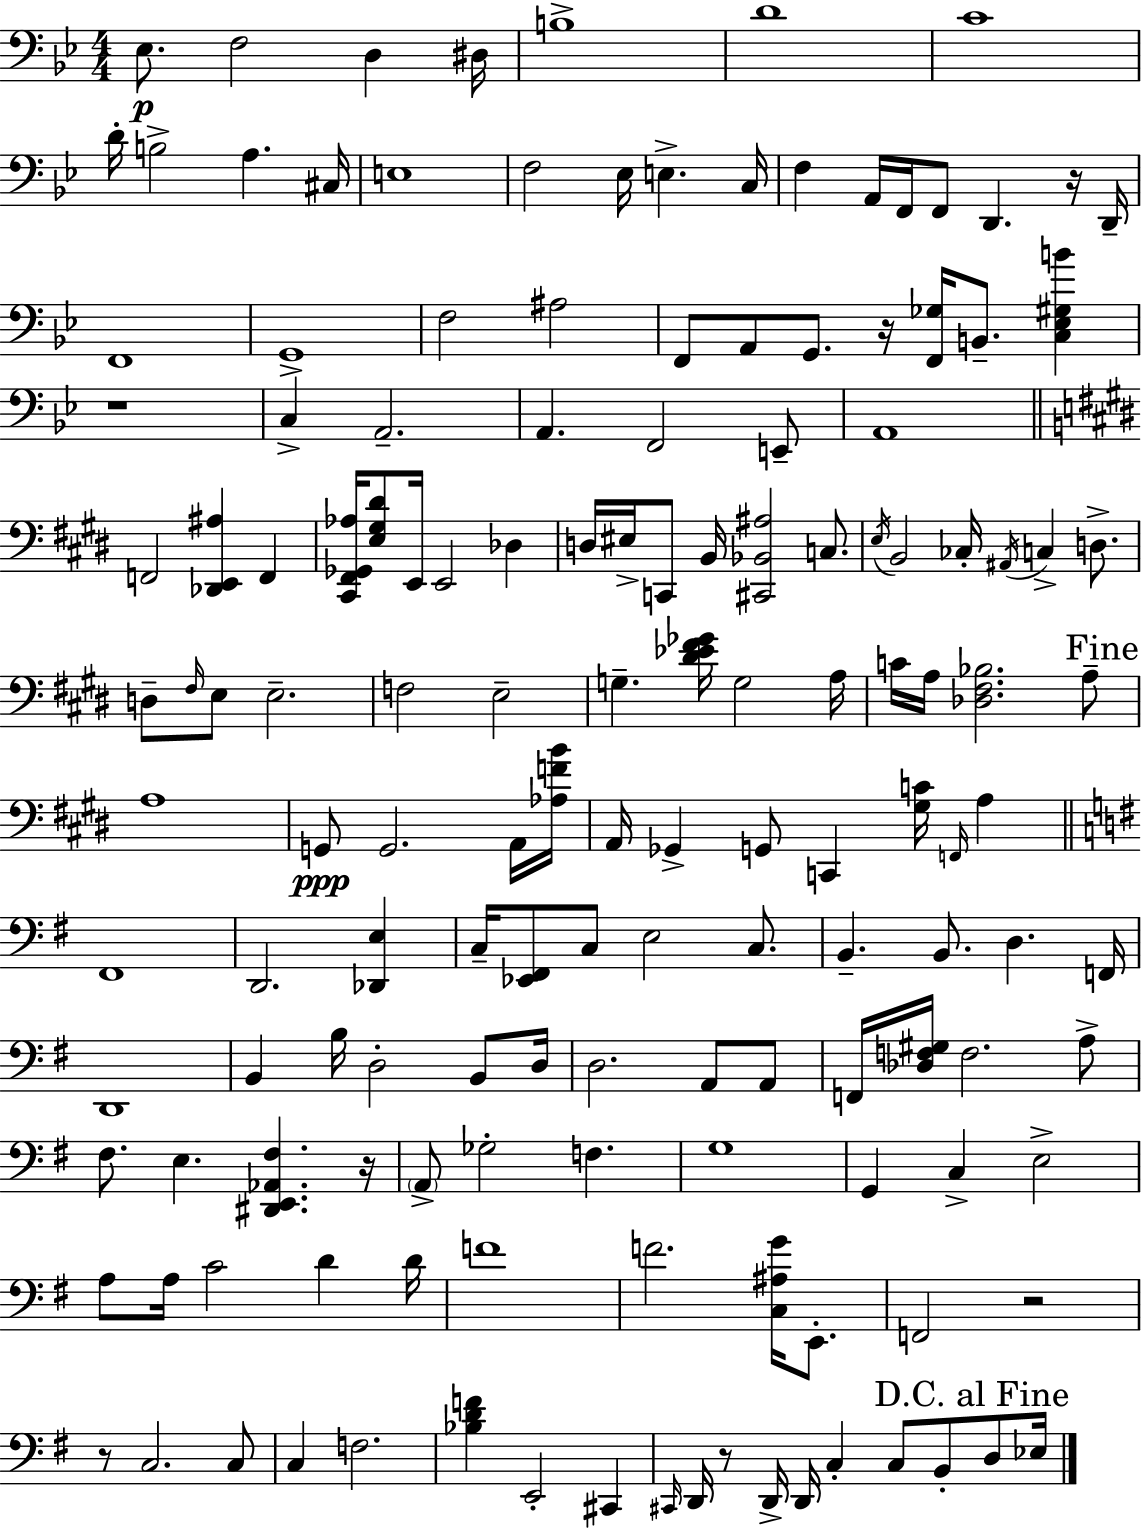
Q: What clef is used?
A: bass